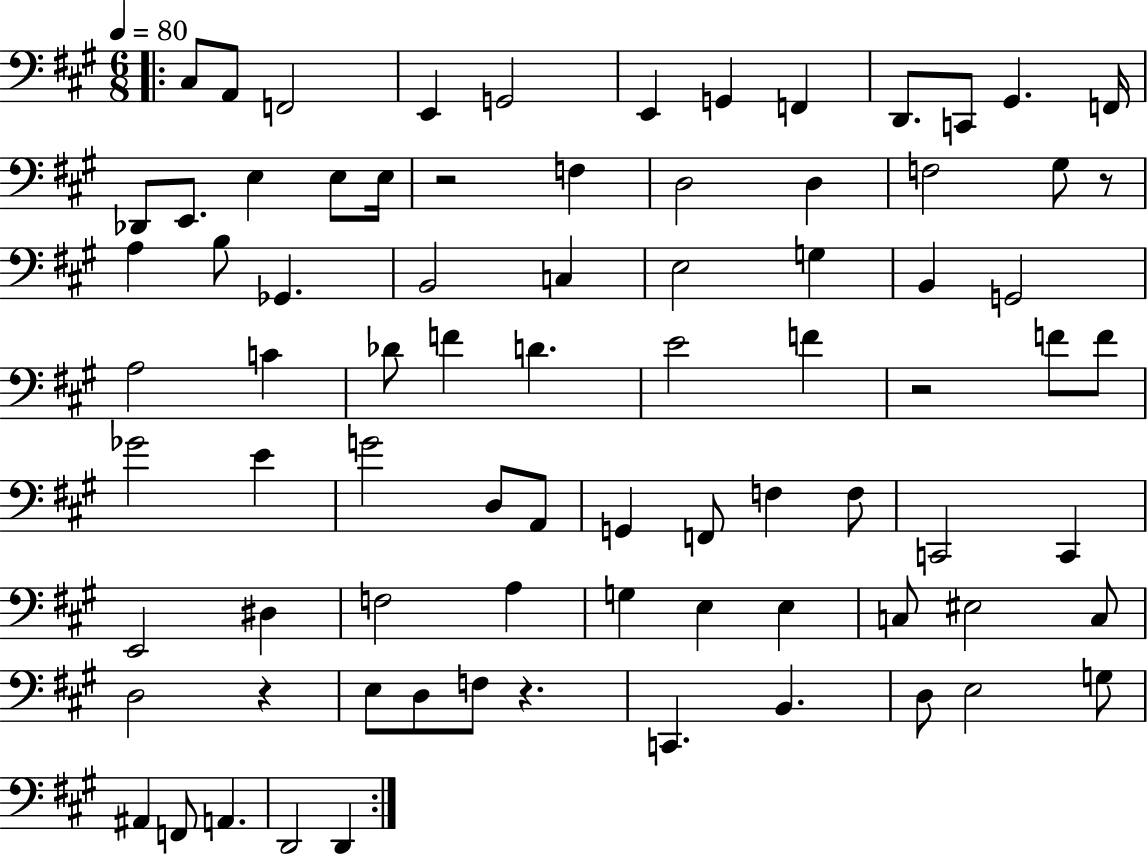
C#3/e A2/e F2/h E2/q G2/h E2/q G2/q F2/q D2/e. C2/e G#2/q. F2/s Db2/e E2/e. E3/q E3/e E3/s R/h F3/q D3/h D3/q F3/h G#3/e R/e A3/q B3/e Gb2/q. B2/h C3/q E3/h G3/q B2/q G2/h A3/h C4/q Db4/e F4/q D4/q. E4/h F4/q R/h F4/e F4/e Gb4/h E4/q G4/h D3/e A2/e G2/q F2/e F3/q F3/e C2/h C2/q E2/h D#3/q F3/h A3/q G3/q E3/q E3/q C3/e E#3/h C3/e D3/h R/q E3/e D3/e F3/e R/q. C2/q. B2/q. D3/e E3/h G3/e A#2/q F2/e A2/q. D2/h D2/q